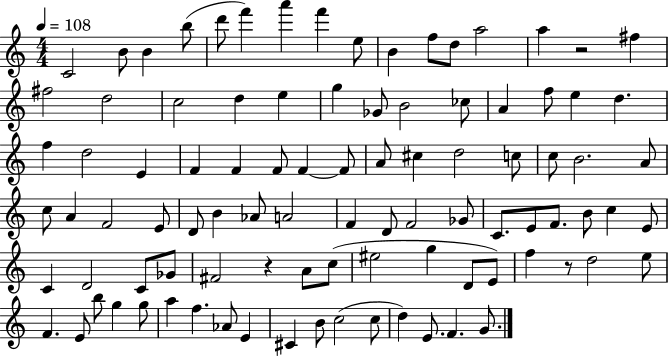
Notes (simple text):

C4/h B4/e B4/q B5/e D6/e F6/q A6/q F6/q E5/e B4/q F5/e D5/e A5/h A5/q R/h F#5/q F#5/h D5/h C5/h D5/q E5/q G5/q Gb4/e B4/h Cb5/e A4/q F5/e E5/q D5/q. F5/q D5/h E4/q F4/q F4/q F4/e F4/q F4/e A4/e C#5/q D5/h C5/e C5/e B4/h. A4/e C5/e A4/q F4/h E4/e D4/e B4/q Ab4/e A4/h F4/q D4/e F4/h Gb4/e C4/e. E4/e F4/e. B4/e C5/q E4/e C4/q D4/h C4/e Gb4/e F#4/h R/q A4/e C5/e E#5/h G5/q D4/e E4/e F5/q R/e D5/h E5/e F4/q. E4/e B5/e G5/q G5/e A5/q F5/q. Ab4/e E4/q C#4/q B4/e C5/h C5/e D5/q E4/e. F4/q. G4/e.